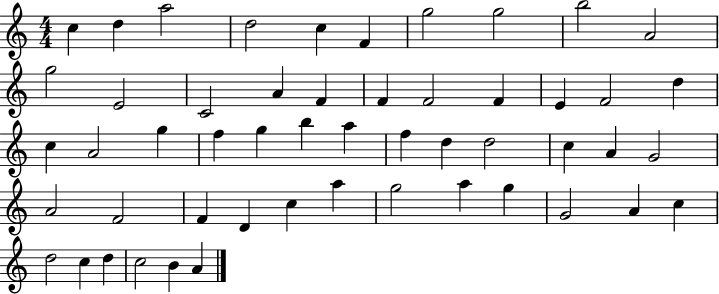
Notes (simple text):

C5/q D5/q A5/h D5/h C5/q F4/q G5/h G5/h B5/h A4/h G5/h E4/h C4/h A4/q F4/q F4/q F4/h F4/q E4/q F4/h D5/q C5/q A4/h G5/q F5/q G5/q B5/q A5/q F5/q D5/q D5/h C5/q A4/q G4/h A4/h F4/h F4/q D4/q C5/q A5/q G5/h A5/q G5/q G4/h A4/q C5/q D5/h C5/q D5/q C5/h B4/q A4/q